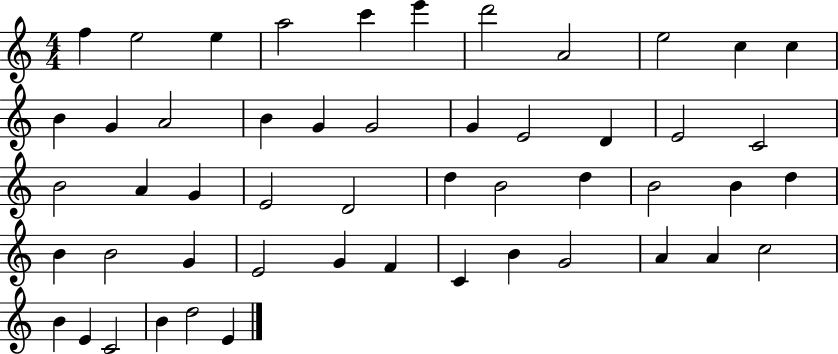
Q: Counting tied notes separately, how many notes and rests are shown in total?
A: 51